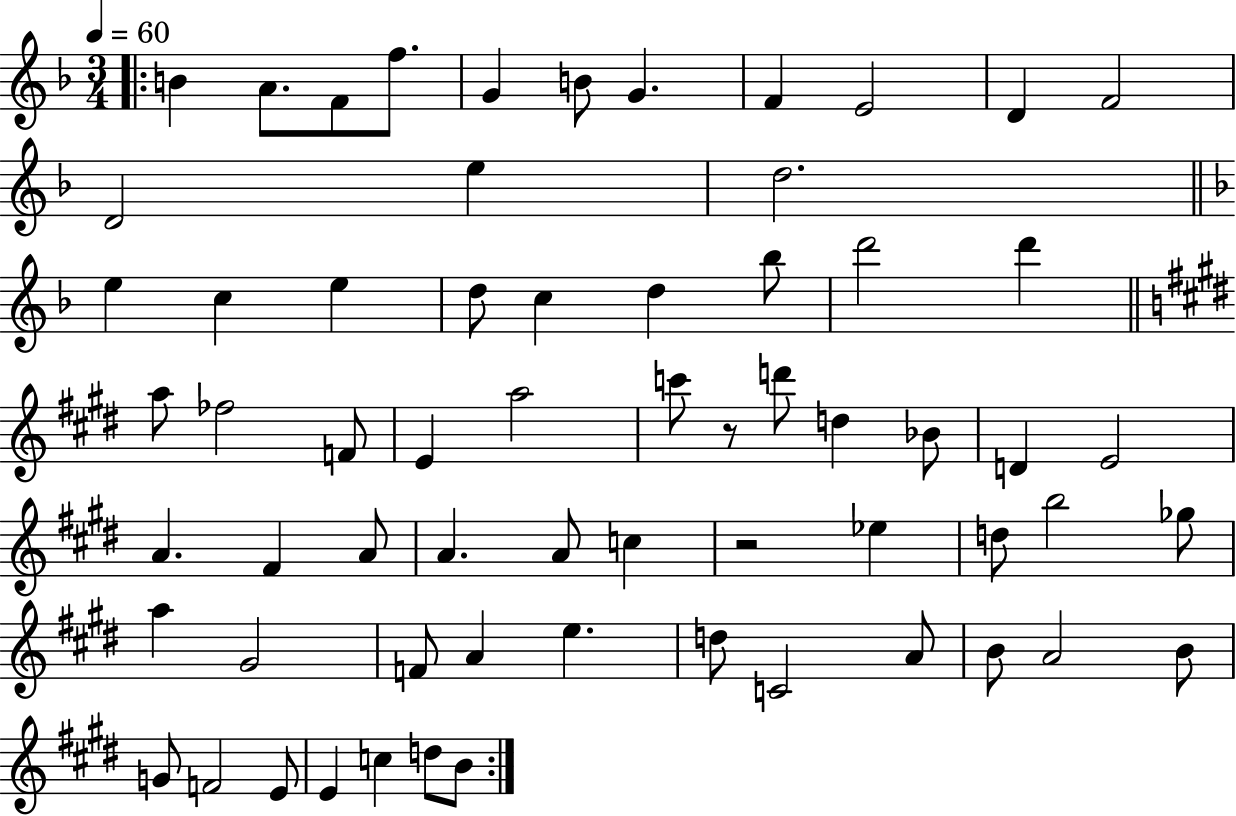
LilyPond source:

{
  \clef treble
  \numericTimeSignature
  \time 3/4
  \key f \major
  \tempo 4 = 60
  \repeat volta 2 { \bar ".|:" b'4 a'8. f'8 f''8. | g'4 b'8 g'4. | f'4 e'2 | d'4 f'2 | \break d'2 e''4 | d''2. | \bar "||" \break \key f \major e''4 c''4 e''4 | d''8 c''4 d''4 bes''8 | d'''2 d'''4 | \bar "||" \break \key e \major a''8 fes''2 f'8 | e'4 a''2 | c'''8 r8 d'''8 d''4 bes'8 | d'4 e'2 | \break a'4. fis'4 a'8 | a'4. a'8 c''4 | r2 ees''4 | d''8 b''2 ges''8 | \break a''4 gis'2 | f'8 a'4 e''4. | d''8 c'2 a'8 | b'8 a'2 b'8 | \break g'8 f'2 e'8 | e'4 c''4 d''8 b'8 | }
}